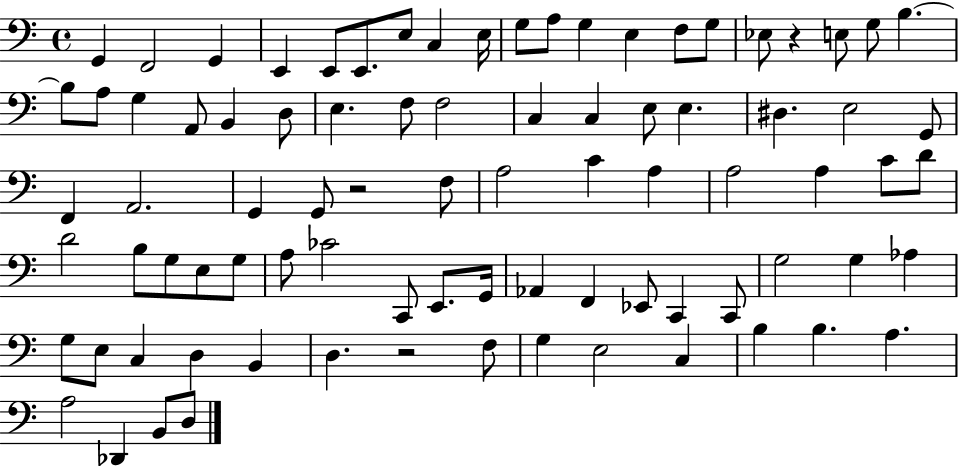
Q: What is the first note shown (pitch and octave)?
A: G2